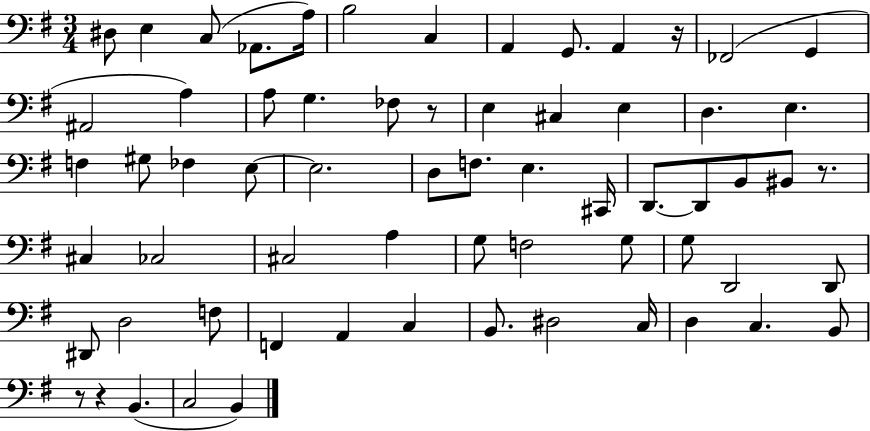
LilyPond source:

{
  \clef bass
  \numericTimeSignature
  \time 3/4
  \key g \major
  dis8 e4 c8( aes,8. a16) | b2 c4 | a,4 g,8. a,4 r16 | fes,2( g,4 | \break ais,2 a4) | a8 g4. fes8 r8 | e4 cis4 e4 | d4. e4. | \break f4 gis8 fes4 e8~ | e2. | d8 f8. e4. cis,16 | d,8.~ d,8 b,8 bis,8 r8. | \break cis4 ces2 | cis2 a4 | g8 f2 g8 | g8 d,2 d,8 | \break dis,8 d2 f8 | f,4 a,4 c4 | b,8. dis2 c16 | d4 c4. b,8 | \break r8 r4 b,4.( | c2 b,4) | \bar "|."
}